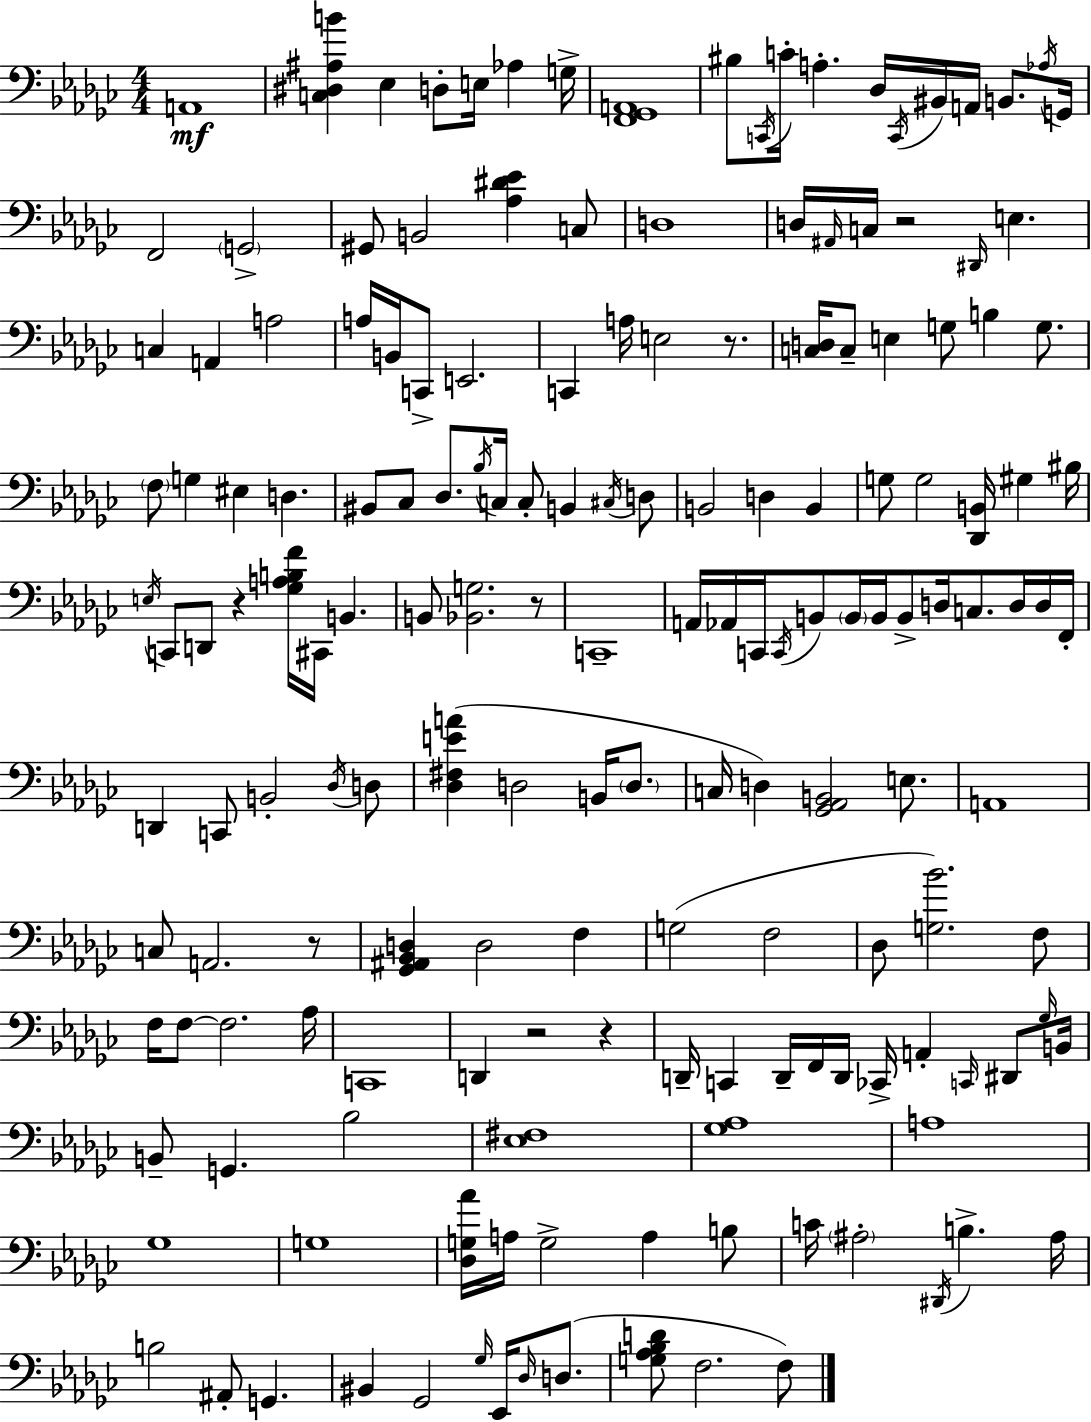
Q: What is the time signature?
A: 4/4